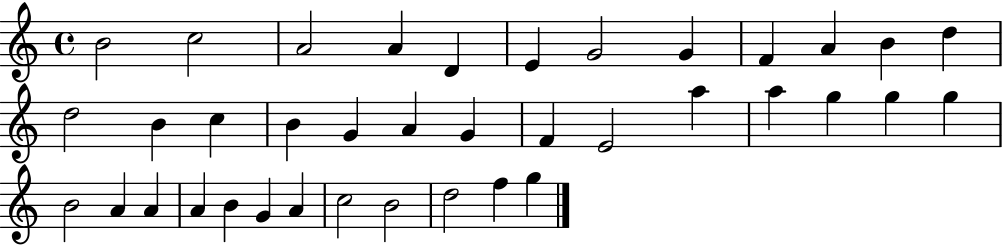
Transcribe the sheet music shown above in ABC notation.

X:1
T:
M:C
L:1/8
K:C
B4 c4 | A4 A2 D2 | E2 G4 G2 | F2 A2 B2 d2 |
d4 B2 c2 | B2 G2 A2 G2 | F2 E4 a2 | a2 g2 g2 g2 |
B4 A2 A2 | A2 B2 G2 A2 | c4 B4 | d4 f2 g2 |]